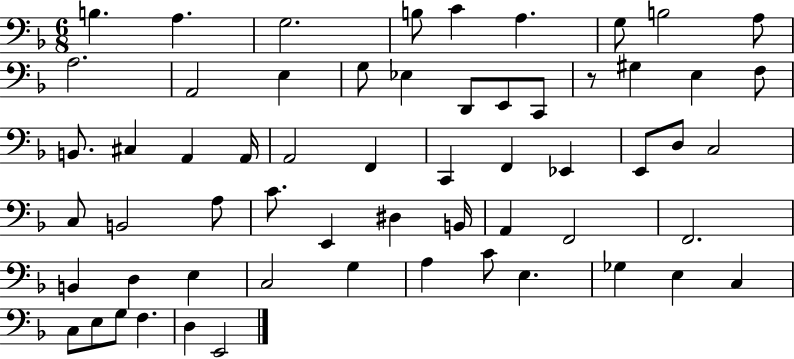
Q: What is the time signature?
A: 6/8